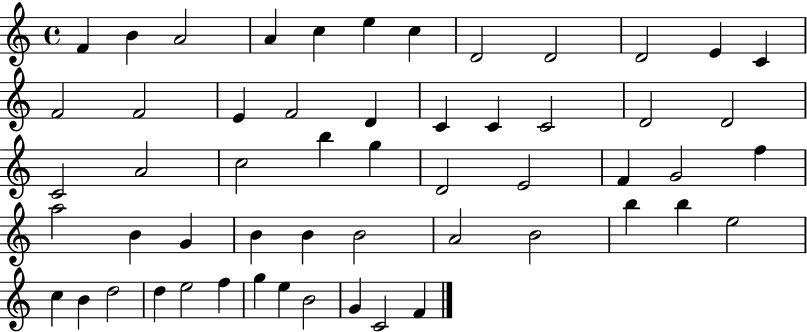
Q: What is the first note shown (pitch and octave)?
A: F4